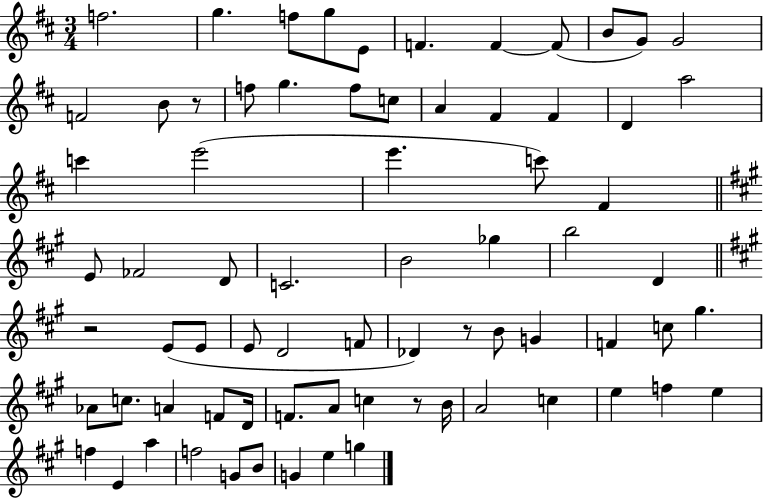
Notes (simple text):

F5/h. G5/q. F5/e G5/e E4/e F4/q. F4/q F4/e B4/e G4/e G4/h F4/h B4/e R/e F5/e G5/q. F5/e C5/e A4/q F#4/q F#4/q D4/q A5/h C6/q E6/h E6/q. C6/e F#4/q E4/e Fb4/h D4/e C4/h. B4/h Gb5/q B5/h D4/q R/h E4/e E4/e E4/e D4/h F4/e Db4/q R/e B4/e G4/q F4/q C5/e G#5/q. Ab4/e C5/e. A4/q F4/e D4/s F4/e. A4/e C5/q R/e B4/s A4/h C5/q E5/q F5/q E5/q F5/q E4/q A5/q F5/h G4/e B4/e G4/q E5/q G5/q